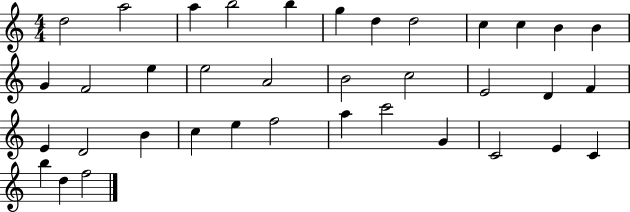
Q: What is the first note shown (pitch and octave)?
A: D5